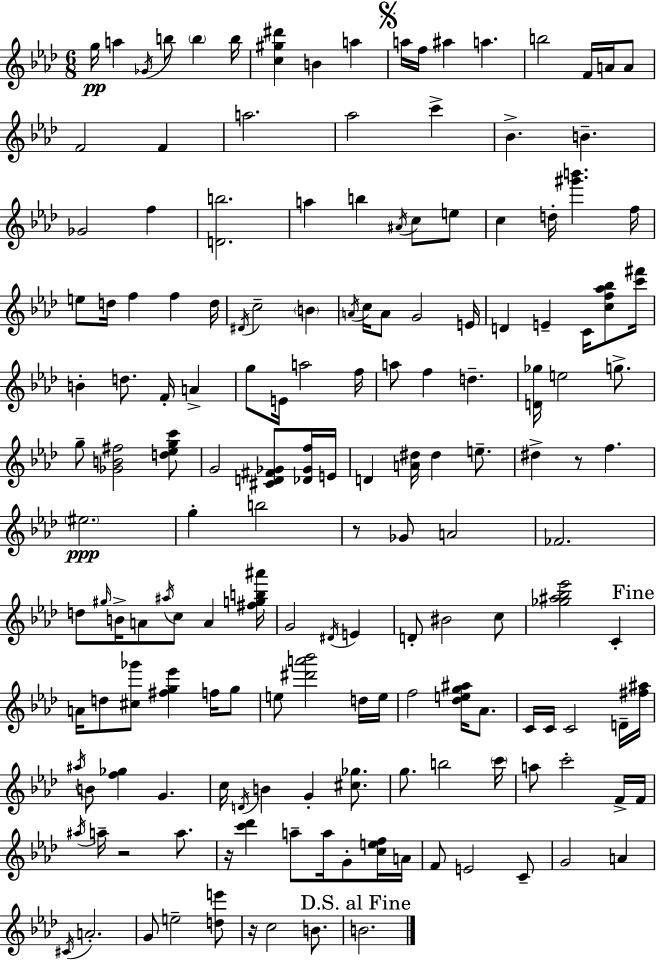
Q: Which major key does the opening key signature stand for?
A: Ab major